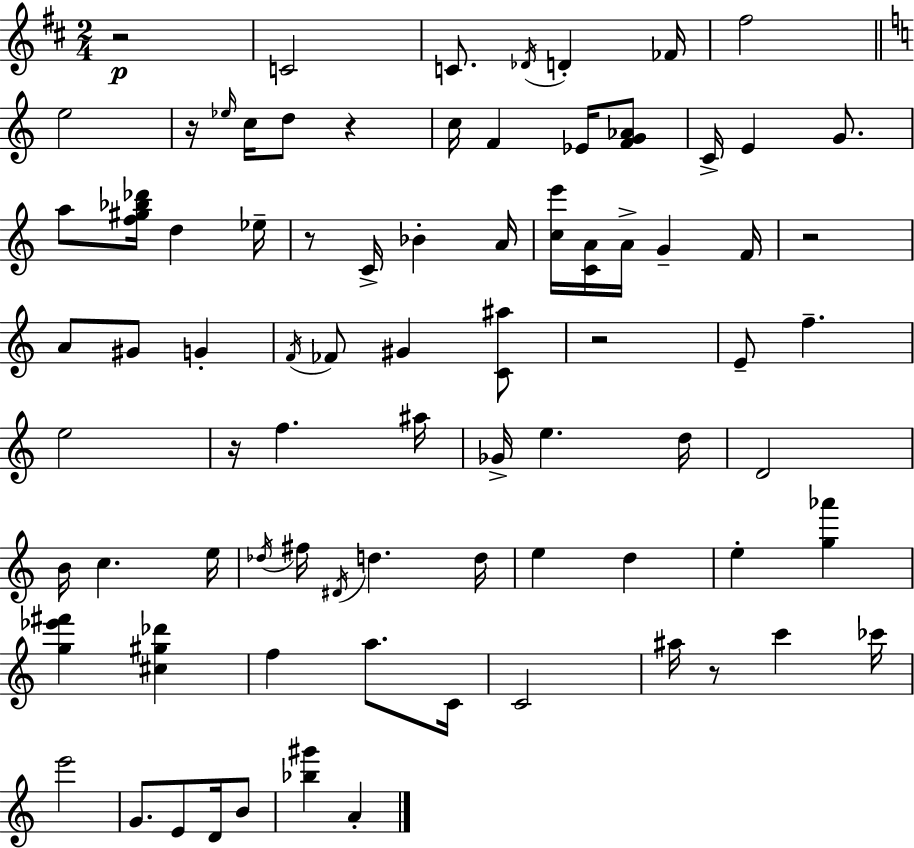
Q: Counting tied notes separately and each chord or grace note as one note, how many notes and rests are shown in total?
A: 81